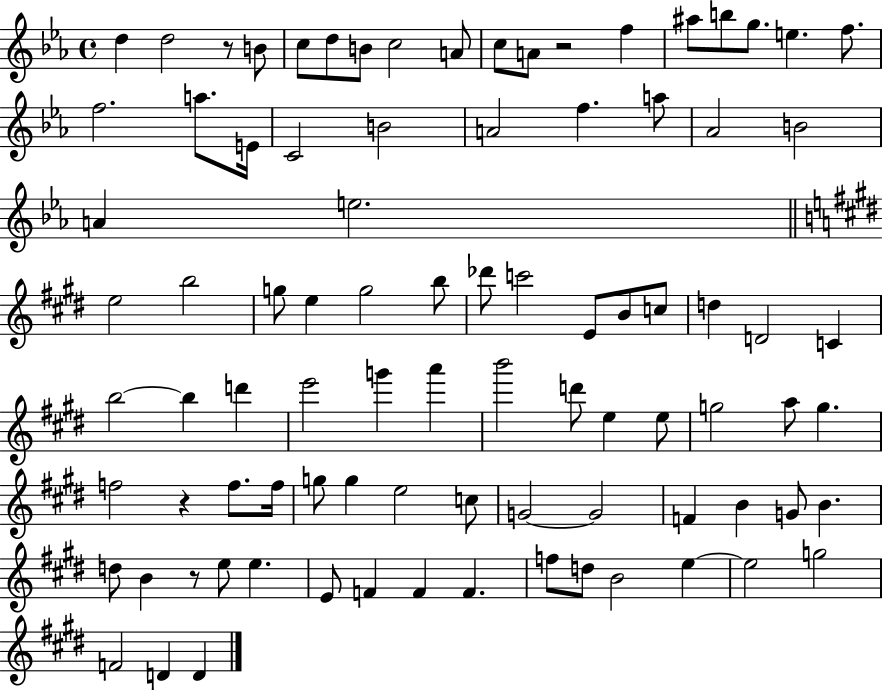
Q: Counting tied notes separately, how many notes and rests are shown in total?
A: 89